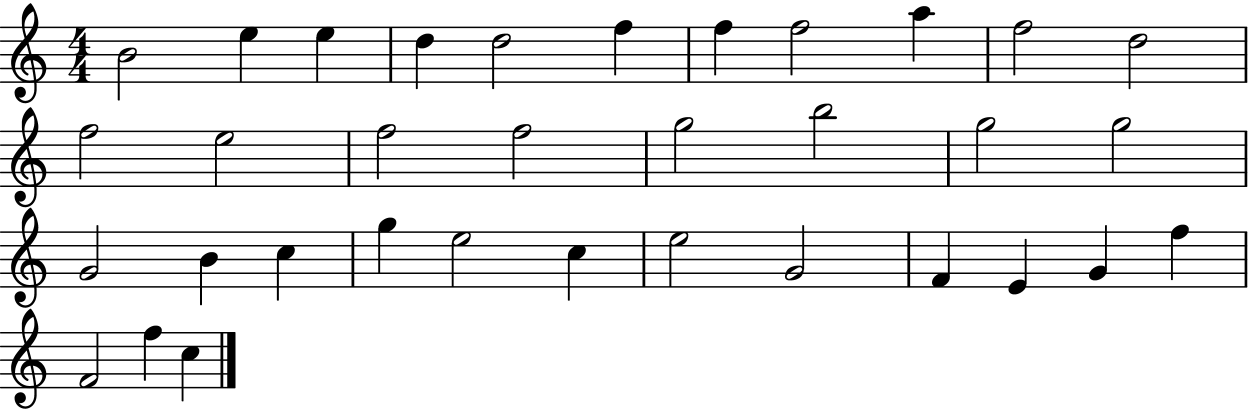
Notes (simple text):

B4/h E5/q E5/q D5/q D5/h F5/q F5/q F5/h A5/q F5/h D5/h F5/h E5/h F5/h F5/h G5/h B5/h G5/h G5/h G4/h B4/q C5/q G5/q E5/h C5/q E5/h G4/h F4/q E4/q G4/q F5/q F4/h F5/q C5/q